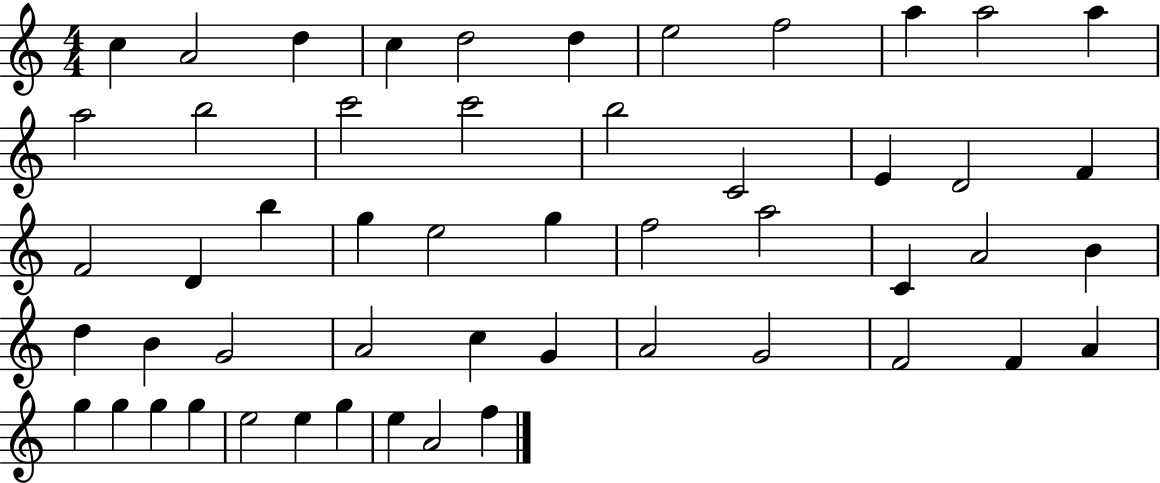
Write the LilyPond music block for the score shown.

{
  \clef treble
  \numericTimeSignature
  \time 4/4
  \key c \major
  c''4 a'2 d''4 | c''4 d''2 d''4 | e''2 f''2 | a''4 a''2 a''4 | \break a''2 b''2 | c'''2 c'''2 | b''2 c'2 | e'4 d'2 f'4 | \break f'2 d'4 b''4 | g''4 e''2 g''4 | f''2 a''2 | c'4 a'2 b'4 | \break d''4 b'4 g'2 | a'2 c''4 g'4 | a'2 g'2 | f'2 f'4 a'4 | \break g''4 g''4 g''4 g''4 | e''2 e''4 g''4 | e''4 a'2 f''4 | \bar "|."
}